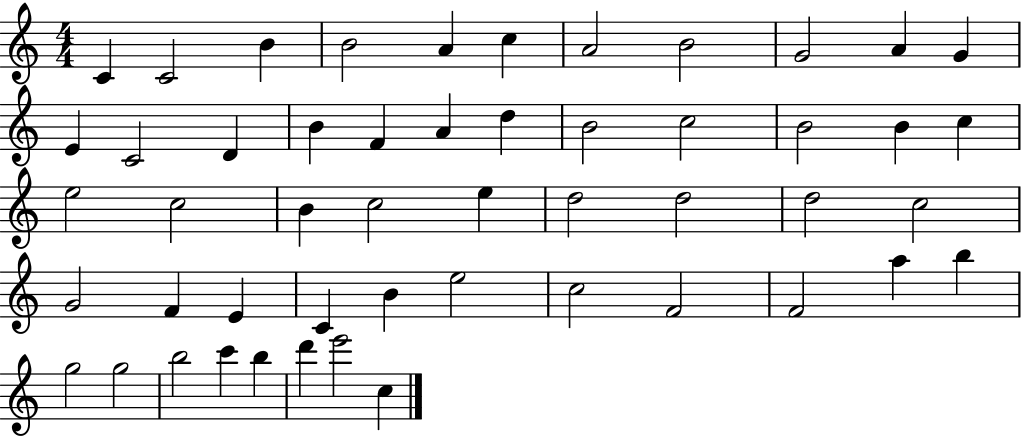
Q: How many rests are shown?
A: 0